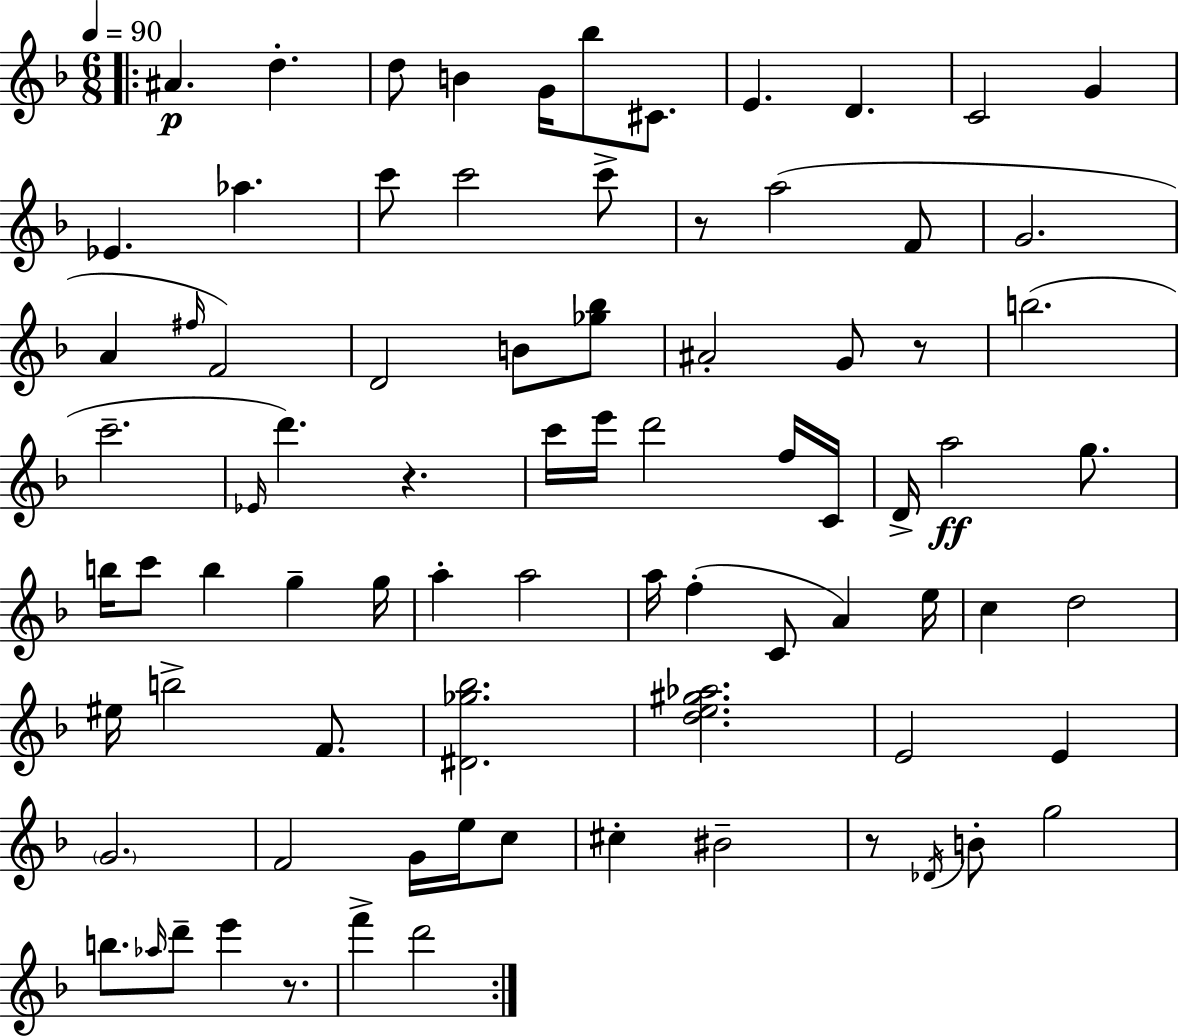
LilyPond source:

{
  \clef treble
  \numericTimeSignature
  \time 6/8
  \key f \major
  \tempo 4 = 90
  \repeat volta 2 { \bar ".|:" ais'4.\p d''4.-. | d''8 b'4 g'16 bes''8 cis'8. | e'4. d'4. | c'2 g'4 | \break ees'4. aes''4. | c'''8 c'''2 c'''8-> | r8 a''2( f'8 | g'2. | \break a'4 \grace { fis''16 } f'2) | d'2 b'8 <ges'' bes''>8 | ais'2-. g'8 r8 | b''2.( | \break c'''2.-- | \grace { ees'16 }) d'''4. r4. | c'''16 e'''16 d'''2 f''16 c'16 | d'16-> a''2\ff g''8. | \break b''16 c'''8 b''4 g''4-- g''16 | a''4-. a''2 | a''16 f''4-.( c'8 a'4) e''16 | c''4 d''2 | \break eis''16 b''2-> f'8. | <dis' ges'' bes''>2. | <d'' e'' gis'' aes''>2. | e'2 e'4 | \break \parenthesize g'2. | f'2 g'16 e''16 c''8 | cis''4-. bis'2-- | r8 \acciaccatura { des'16 } b'8-. g''2 | \break b''8. \grace { aes''16 } d'''8-- e'''4 r8. | f'''4-> d'''2 | }
}